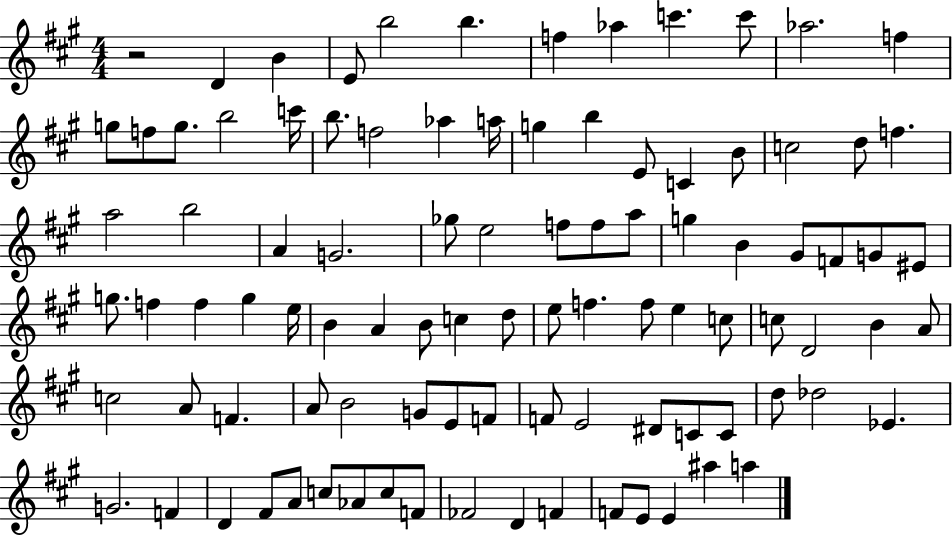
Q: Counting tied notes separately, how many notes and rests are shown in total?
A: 96